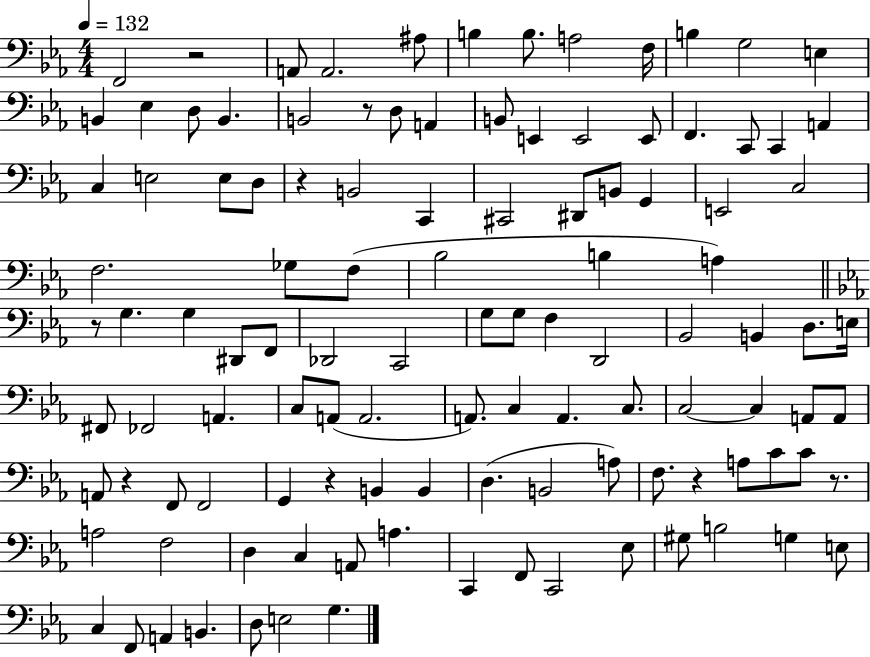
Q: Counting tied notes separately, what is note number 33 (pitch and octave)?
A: C#2